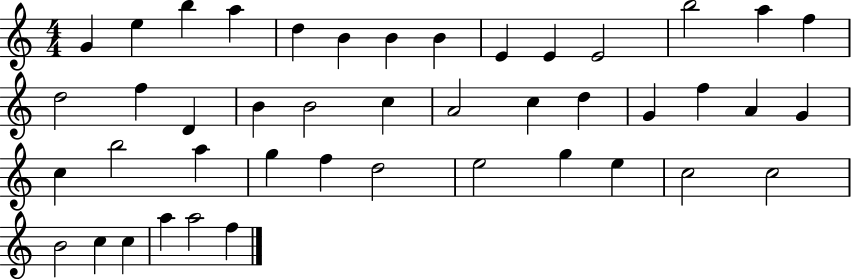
{
  \clef treble
  \numericTimeSignature
  \time 4/4
  \key c \major
  g'4 e''4 b''4 a''4 | d''4 b'4 b'4 b'4 | e'4 e'4 e'2 | b''2 a''4 f''4 | \break d''2 f''4 d'4 | b'4 b'2 c''4 | a'2 c''4 d''4 | g'4 f''4 a'4 g'4 | \break c''4 b''2 a''4 | g''4 f''4 d''2 | e''2 g''4 e''4 | c''2 c''2 | \break b'2 c''4 c''4 | a''4 a''2 f''4 | \bar "|."
}